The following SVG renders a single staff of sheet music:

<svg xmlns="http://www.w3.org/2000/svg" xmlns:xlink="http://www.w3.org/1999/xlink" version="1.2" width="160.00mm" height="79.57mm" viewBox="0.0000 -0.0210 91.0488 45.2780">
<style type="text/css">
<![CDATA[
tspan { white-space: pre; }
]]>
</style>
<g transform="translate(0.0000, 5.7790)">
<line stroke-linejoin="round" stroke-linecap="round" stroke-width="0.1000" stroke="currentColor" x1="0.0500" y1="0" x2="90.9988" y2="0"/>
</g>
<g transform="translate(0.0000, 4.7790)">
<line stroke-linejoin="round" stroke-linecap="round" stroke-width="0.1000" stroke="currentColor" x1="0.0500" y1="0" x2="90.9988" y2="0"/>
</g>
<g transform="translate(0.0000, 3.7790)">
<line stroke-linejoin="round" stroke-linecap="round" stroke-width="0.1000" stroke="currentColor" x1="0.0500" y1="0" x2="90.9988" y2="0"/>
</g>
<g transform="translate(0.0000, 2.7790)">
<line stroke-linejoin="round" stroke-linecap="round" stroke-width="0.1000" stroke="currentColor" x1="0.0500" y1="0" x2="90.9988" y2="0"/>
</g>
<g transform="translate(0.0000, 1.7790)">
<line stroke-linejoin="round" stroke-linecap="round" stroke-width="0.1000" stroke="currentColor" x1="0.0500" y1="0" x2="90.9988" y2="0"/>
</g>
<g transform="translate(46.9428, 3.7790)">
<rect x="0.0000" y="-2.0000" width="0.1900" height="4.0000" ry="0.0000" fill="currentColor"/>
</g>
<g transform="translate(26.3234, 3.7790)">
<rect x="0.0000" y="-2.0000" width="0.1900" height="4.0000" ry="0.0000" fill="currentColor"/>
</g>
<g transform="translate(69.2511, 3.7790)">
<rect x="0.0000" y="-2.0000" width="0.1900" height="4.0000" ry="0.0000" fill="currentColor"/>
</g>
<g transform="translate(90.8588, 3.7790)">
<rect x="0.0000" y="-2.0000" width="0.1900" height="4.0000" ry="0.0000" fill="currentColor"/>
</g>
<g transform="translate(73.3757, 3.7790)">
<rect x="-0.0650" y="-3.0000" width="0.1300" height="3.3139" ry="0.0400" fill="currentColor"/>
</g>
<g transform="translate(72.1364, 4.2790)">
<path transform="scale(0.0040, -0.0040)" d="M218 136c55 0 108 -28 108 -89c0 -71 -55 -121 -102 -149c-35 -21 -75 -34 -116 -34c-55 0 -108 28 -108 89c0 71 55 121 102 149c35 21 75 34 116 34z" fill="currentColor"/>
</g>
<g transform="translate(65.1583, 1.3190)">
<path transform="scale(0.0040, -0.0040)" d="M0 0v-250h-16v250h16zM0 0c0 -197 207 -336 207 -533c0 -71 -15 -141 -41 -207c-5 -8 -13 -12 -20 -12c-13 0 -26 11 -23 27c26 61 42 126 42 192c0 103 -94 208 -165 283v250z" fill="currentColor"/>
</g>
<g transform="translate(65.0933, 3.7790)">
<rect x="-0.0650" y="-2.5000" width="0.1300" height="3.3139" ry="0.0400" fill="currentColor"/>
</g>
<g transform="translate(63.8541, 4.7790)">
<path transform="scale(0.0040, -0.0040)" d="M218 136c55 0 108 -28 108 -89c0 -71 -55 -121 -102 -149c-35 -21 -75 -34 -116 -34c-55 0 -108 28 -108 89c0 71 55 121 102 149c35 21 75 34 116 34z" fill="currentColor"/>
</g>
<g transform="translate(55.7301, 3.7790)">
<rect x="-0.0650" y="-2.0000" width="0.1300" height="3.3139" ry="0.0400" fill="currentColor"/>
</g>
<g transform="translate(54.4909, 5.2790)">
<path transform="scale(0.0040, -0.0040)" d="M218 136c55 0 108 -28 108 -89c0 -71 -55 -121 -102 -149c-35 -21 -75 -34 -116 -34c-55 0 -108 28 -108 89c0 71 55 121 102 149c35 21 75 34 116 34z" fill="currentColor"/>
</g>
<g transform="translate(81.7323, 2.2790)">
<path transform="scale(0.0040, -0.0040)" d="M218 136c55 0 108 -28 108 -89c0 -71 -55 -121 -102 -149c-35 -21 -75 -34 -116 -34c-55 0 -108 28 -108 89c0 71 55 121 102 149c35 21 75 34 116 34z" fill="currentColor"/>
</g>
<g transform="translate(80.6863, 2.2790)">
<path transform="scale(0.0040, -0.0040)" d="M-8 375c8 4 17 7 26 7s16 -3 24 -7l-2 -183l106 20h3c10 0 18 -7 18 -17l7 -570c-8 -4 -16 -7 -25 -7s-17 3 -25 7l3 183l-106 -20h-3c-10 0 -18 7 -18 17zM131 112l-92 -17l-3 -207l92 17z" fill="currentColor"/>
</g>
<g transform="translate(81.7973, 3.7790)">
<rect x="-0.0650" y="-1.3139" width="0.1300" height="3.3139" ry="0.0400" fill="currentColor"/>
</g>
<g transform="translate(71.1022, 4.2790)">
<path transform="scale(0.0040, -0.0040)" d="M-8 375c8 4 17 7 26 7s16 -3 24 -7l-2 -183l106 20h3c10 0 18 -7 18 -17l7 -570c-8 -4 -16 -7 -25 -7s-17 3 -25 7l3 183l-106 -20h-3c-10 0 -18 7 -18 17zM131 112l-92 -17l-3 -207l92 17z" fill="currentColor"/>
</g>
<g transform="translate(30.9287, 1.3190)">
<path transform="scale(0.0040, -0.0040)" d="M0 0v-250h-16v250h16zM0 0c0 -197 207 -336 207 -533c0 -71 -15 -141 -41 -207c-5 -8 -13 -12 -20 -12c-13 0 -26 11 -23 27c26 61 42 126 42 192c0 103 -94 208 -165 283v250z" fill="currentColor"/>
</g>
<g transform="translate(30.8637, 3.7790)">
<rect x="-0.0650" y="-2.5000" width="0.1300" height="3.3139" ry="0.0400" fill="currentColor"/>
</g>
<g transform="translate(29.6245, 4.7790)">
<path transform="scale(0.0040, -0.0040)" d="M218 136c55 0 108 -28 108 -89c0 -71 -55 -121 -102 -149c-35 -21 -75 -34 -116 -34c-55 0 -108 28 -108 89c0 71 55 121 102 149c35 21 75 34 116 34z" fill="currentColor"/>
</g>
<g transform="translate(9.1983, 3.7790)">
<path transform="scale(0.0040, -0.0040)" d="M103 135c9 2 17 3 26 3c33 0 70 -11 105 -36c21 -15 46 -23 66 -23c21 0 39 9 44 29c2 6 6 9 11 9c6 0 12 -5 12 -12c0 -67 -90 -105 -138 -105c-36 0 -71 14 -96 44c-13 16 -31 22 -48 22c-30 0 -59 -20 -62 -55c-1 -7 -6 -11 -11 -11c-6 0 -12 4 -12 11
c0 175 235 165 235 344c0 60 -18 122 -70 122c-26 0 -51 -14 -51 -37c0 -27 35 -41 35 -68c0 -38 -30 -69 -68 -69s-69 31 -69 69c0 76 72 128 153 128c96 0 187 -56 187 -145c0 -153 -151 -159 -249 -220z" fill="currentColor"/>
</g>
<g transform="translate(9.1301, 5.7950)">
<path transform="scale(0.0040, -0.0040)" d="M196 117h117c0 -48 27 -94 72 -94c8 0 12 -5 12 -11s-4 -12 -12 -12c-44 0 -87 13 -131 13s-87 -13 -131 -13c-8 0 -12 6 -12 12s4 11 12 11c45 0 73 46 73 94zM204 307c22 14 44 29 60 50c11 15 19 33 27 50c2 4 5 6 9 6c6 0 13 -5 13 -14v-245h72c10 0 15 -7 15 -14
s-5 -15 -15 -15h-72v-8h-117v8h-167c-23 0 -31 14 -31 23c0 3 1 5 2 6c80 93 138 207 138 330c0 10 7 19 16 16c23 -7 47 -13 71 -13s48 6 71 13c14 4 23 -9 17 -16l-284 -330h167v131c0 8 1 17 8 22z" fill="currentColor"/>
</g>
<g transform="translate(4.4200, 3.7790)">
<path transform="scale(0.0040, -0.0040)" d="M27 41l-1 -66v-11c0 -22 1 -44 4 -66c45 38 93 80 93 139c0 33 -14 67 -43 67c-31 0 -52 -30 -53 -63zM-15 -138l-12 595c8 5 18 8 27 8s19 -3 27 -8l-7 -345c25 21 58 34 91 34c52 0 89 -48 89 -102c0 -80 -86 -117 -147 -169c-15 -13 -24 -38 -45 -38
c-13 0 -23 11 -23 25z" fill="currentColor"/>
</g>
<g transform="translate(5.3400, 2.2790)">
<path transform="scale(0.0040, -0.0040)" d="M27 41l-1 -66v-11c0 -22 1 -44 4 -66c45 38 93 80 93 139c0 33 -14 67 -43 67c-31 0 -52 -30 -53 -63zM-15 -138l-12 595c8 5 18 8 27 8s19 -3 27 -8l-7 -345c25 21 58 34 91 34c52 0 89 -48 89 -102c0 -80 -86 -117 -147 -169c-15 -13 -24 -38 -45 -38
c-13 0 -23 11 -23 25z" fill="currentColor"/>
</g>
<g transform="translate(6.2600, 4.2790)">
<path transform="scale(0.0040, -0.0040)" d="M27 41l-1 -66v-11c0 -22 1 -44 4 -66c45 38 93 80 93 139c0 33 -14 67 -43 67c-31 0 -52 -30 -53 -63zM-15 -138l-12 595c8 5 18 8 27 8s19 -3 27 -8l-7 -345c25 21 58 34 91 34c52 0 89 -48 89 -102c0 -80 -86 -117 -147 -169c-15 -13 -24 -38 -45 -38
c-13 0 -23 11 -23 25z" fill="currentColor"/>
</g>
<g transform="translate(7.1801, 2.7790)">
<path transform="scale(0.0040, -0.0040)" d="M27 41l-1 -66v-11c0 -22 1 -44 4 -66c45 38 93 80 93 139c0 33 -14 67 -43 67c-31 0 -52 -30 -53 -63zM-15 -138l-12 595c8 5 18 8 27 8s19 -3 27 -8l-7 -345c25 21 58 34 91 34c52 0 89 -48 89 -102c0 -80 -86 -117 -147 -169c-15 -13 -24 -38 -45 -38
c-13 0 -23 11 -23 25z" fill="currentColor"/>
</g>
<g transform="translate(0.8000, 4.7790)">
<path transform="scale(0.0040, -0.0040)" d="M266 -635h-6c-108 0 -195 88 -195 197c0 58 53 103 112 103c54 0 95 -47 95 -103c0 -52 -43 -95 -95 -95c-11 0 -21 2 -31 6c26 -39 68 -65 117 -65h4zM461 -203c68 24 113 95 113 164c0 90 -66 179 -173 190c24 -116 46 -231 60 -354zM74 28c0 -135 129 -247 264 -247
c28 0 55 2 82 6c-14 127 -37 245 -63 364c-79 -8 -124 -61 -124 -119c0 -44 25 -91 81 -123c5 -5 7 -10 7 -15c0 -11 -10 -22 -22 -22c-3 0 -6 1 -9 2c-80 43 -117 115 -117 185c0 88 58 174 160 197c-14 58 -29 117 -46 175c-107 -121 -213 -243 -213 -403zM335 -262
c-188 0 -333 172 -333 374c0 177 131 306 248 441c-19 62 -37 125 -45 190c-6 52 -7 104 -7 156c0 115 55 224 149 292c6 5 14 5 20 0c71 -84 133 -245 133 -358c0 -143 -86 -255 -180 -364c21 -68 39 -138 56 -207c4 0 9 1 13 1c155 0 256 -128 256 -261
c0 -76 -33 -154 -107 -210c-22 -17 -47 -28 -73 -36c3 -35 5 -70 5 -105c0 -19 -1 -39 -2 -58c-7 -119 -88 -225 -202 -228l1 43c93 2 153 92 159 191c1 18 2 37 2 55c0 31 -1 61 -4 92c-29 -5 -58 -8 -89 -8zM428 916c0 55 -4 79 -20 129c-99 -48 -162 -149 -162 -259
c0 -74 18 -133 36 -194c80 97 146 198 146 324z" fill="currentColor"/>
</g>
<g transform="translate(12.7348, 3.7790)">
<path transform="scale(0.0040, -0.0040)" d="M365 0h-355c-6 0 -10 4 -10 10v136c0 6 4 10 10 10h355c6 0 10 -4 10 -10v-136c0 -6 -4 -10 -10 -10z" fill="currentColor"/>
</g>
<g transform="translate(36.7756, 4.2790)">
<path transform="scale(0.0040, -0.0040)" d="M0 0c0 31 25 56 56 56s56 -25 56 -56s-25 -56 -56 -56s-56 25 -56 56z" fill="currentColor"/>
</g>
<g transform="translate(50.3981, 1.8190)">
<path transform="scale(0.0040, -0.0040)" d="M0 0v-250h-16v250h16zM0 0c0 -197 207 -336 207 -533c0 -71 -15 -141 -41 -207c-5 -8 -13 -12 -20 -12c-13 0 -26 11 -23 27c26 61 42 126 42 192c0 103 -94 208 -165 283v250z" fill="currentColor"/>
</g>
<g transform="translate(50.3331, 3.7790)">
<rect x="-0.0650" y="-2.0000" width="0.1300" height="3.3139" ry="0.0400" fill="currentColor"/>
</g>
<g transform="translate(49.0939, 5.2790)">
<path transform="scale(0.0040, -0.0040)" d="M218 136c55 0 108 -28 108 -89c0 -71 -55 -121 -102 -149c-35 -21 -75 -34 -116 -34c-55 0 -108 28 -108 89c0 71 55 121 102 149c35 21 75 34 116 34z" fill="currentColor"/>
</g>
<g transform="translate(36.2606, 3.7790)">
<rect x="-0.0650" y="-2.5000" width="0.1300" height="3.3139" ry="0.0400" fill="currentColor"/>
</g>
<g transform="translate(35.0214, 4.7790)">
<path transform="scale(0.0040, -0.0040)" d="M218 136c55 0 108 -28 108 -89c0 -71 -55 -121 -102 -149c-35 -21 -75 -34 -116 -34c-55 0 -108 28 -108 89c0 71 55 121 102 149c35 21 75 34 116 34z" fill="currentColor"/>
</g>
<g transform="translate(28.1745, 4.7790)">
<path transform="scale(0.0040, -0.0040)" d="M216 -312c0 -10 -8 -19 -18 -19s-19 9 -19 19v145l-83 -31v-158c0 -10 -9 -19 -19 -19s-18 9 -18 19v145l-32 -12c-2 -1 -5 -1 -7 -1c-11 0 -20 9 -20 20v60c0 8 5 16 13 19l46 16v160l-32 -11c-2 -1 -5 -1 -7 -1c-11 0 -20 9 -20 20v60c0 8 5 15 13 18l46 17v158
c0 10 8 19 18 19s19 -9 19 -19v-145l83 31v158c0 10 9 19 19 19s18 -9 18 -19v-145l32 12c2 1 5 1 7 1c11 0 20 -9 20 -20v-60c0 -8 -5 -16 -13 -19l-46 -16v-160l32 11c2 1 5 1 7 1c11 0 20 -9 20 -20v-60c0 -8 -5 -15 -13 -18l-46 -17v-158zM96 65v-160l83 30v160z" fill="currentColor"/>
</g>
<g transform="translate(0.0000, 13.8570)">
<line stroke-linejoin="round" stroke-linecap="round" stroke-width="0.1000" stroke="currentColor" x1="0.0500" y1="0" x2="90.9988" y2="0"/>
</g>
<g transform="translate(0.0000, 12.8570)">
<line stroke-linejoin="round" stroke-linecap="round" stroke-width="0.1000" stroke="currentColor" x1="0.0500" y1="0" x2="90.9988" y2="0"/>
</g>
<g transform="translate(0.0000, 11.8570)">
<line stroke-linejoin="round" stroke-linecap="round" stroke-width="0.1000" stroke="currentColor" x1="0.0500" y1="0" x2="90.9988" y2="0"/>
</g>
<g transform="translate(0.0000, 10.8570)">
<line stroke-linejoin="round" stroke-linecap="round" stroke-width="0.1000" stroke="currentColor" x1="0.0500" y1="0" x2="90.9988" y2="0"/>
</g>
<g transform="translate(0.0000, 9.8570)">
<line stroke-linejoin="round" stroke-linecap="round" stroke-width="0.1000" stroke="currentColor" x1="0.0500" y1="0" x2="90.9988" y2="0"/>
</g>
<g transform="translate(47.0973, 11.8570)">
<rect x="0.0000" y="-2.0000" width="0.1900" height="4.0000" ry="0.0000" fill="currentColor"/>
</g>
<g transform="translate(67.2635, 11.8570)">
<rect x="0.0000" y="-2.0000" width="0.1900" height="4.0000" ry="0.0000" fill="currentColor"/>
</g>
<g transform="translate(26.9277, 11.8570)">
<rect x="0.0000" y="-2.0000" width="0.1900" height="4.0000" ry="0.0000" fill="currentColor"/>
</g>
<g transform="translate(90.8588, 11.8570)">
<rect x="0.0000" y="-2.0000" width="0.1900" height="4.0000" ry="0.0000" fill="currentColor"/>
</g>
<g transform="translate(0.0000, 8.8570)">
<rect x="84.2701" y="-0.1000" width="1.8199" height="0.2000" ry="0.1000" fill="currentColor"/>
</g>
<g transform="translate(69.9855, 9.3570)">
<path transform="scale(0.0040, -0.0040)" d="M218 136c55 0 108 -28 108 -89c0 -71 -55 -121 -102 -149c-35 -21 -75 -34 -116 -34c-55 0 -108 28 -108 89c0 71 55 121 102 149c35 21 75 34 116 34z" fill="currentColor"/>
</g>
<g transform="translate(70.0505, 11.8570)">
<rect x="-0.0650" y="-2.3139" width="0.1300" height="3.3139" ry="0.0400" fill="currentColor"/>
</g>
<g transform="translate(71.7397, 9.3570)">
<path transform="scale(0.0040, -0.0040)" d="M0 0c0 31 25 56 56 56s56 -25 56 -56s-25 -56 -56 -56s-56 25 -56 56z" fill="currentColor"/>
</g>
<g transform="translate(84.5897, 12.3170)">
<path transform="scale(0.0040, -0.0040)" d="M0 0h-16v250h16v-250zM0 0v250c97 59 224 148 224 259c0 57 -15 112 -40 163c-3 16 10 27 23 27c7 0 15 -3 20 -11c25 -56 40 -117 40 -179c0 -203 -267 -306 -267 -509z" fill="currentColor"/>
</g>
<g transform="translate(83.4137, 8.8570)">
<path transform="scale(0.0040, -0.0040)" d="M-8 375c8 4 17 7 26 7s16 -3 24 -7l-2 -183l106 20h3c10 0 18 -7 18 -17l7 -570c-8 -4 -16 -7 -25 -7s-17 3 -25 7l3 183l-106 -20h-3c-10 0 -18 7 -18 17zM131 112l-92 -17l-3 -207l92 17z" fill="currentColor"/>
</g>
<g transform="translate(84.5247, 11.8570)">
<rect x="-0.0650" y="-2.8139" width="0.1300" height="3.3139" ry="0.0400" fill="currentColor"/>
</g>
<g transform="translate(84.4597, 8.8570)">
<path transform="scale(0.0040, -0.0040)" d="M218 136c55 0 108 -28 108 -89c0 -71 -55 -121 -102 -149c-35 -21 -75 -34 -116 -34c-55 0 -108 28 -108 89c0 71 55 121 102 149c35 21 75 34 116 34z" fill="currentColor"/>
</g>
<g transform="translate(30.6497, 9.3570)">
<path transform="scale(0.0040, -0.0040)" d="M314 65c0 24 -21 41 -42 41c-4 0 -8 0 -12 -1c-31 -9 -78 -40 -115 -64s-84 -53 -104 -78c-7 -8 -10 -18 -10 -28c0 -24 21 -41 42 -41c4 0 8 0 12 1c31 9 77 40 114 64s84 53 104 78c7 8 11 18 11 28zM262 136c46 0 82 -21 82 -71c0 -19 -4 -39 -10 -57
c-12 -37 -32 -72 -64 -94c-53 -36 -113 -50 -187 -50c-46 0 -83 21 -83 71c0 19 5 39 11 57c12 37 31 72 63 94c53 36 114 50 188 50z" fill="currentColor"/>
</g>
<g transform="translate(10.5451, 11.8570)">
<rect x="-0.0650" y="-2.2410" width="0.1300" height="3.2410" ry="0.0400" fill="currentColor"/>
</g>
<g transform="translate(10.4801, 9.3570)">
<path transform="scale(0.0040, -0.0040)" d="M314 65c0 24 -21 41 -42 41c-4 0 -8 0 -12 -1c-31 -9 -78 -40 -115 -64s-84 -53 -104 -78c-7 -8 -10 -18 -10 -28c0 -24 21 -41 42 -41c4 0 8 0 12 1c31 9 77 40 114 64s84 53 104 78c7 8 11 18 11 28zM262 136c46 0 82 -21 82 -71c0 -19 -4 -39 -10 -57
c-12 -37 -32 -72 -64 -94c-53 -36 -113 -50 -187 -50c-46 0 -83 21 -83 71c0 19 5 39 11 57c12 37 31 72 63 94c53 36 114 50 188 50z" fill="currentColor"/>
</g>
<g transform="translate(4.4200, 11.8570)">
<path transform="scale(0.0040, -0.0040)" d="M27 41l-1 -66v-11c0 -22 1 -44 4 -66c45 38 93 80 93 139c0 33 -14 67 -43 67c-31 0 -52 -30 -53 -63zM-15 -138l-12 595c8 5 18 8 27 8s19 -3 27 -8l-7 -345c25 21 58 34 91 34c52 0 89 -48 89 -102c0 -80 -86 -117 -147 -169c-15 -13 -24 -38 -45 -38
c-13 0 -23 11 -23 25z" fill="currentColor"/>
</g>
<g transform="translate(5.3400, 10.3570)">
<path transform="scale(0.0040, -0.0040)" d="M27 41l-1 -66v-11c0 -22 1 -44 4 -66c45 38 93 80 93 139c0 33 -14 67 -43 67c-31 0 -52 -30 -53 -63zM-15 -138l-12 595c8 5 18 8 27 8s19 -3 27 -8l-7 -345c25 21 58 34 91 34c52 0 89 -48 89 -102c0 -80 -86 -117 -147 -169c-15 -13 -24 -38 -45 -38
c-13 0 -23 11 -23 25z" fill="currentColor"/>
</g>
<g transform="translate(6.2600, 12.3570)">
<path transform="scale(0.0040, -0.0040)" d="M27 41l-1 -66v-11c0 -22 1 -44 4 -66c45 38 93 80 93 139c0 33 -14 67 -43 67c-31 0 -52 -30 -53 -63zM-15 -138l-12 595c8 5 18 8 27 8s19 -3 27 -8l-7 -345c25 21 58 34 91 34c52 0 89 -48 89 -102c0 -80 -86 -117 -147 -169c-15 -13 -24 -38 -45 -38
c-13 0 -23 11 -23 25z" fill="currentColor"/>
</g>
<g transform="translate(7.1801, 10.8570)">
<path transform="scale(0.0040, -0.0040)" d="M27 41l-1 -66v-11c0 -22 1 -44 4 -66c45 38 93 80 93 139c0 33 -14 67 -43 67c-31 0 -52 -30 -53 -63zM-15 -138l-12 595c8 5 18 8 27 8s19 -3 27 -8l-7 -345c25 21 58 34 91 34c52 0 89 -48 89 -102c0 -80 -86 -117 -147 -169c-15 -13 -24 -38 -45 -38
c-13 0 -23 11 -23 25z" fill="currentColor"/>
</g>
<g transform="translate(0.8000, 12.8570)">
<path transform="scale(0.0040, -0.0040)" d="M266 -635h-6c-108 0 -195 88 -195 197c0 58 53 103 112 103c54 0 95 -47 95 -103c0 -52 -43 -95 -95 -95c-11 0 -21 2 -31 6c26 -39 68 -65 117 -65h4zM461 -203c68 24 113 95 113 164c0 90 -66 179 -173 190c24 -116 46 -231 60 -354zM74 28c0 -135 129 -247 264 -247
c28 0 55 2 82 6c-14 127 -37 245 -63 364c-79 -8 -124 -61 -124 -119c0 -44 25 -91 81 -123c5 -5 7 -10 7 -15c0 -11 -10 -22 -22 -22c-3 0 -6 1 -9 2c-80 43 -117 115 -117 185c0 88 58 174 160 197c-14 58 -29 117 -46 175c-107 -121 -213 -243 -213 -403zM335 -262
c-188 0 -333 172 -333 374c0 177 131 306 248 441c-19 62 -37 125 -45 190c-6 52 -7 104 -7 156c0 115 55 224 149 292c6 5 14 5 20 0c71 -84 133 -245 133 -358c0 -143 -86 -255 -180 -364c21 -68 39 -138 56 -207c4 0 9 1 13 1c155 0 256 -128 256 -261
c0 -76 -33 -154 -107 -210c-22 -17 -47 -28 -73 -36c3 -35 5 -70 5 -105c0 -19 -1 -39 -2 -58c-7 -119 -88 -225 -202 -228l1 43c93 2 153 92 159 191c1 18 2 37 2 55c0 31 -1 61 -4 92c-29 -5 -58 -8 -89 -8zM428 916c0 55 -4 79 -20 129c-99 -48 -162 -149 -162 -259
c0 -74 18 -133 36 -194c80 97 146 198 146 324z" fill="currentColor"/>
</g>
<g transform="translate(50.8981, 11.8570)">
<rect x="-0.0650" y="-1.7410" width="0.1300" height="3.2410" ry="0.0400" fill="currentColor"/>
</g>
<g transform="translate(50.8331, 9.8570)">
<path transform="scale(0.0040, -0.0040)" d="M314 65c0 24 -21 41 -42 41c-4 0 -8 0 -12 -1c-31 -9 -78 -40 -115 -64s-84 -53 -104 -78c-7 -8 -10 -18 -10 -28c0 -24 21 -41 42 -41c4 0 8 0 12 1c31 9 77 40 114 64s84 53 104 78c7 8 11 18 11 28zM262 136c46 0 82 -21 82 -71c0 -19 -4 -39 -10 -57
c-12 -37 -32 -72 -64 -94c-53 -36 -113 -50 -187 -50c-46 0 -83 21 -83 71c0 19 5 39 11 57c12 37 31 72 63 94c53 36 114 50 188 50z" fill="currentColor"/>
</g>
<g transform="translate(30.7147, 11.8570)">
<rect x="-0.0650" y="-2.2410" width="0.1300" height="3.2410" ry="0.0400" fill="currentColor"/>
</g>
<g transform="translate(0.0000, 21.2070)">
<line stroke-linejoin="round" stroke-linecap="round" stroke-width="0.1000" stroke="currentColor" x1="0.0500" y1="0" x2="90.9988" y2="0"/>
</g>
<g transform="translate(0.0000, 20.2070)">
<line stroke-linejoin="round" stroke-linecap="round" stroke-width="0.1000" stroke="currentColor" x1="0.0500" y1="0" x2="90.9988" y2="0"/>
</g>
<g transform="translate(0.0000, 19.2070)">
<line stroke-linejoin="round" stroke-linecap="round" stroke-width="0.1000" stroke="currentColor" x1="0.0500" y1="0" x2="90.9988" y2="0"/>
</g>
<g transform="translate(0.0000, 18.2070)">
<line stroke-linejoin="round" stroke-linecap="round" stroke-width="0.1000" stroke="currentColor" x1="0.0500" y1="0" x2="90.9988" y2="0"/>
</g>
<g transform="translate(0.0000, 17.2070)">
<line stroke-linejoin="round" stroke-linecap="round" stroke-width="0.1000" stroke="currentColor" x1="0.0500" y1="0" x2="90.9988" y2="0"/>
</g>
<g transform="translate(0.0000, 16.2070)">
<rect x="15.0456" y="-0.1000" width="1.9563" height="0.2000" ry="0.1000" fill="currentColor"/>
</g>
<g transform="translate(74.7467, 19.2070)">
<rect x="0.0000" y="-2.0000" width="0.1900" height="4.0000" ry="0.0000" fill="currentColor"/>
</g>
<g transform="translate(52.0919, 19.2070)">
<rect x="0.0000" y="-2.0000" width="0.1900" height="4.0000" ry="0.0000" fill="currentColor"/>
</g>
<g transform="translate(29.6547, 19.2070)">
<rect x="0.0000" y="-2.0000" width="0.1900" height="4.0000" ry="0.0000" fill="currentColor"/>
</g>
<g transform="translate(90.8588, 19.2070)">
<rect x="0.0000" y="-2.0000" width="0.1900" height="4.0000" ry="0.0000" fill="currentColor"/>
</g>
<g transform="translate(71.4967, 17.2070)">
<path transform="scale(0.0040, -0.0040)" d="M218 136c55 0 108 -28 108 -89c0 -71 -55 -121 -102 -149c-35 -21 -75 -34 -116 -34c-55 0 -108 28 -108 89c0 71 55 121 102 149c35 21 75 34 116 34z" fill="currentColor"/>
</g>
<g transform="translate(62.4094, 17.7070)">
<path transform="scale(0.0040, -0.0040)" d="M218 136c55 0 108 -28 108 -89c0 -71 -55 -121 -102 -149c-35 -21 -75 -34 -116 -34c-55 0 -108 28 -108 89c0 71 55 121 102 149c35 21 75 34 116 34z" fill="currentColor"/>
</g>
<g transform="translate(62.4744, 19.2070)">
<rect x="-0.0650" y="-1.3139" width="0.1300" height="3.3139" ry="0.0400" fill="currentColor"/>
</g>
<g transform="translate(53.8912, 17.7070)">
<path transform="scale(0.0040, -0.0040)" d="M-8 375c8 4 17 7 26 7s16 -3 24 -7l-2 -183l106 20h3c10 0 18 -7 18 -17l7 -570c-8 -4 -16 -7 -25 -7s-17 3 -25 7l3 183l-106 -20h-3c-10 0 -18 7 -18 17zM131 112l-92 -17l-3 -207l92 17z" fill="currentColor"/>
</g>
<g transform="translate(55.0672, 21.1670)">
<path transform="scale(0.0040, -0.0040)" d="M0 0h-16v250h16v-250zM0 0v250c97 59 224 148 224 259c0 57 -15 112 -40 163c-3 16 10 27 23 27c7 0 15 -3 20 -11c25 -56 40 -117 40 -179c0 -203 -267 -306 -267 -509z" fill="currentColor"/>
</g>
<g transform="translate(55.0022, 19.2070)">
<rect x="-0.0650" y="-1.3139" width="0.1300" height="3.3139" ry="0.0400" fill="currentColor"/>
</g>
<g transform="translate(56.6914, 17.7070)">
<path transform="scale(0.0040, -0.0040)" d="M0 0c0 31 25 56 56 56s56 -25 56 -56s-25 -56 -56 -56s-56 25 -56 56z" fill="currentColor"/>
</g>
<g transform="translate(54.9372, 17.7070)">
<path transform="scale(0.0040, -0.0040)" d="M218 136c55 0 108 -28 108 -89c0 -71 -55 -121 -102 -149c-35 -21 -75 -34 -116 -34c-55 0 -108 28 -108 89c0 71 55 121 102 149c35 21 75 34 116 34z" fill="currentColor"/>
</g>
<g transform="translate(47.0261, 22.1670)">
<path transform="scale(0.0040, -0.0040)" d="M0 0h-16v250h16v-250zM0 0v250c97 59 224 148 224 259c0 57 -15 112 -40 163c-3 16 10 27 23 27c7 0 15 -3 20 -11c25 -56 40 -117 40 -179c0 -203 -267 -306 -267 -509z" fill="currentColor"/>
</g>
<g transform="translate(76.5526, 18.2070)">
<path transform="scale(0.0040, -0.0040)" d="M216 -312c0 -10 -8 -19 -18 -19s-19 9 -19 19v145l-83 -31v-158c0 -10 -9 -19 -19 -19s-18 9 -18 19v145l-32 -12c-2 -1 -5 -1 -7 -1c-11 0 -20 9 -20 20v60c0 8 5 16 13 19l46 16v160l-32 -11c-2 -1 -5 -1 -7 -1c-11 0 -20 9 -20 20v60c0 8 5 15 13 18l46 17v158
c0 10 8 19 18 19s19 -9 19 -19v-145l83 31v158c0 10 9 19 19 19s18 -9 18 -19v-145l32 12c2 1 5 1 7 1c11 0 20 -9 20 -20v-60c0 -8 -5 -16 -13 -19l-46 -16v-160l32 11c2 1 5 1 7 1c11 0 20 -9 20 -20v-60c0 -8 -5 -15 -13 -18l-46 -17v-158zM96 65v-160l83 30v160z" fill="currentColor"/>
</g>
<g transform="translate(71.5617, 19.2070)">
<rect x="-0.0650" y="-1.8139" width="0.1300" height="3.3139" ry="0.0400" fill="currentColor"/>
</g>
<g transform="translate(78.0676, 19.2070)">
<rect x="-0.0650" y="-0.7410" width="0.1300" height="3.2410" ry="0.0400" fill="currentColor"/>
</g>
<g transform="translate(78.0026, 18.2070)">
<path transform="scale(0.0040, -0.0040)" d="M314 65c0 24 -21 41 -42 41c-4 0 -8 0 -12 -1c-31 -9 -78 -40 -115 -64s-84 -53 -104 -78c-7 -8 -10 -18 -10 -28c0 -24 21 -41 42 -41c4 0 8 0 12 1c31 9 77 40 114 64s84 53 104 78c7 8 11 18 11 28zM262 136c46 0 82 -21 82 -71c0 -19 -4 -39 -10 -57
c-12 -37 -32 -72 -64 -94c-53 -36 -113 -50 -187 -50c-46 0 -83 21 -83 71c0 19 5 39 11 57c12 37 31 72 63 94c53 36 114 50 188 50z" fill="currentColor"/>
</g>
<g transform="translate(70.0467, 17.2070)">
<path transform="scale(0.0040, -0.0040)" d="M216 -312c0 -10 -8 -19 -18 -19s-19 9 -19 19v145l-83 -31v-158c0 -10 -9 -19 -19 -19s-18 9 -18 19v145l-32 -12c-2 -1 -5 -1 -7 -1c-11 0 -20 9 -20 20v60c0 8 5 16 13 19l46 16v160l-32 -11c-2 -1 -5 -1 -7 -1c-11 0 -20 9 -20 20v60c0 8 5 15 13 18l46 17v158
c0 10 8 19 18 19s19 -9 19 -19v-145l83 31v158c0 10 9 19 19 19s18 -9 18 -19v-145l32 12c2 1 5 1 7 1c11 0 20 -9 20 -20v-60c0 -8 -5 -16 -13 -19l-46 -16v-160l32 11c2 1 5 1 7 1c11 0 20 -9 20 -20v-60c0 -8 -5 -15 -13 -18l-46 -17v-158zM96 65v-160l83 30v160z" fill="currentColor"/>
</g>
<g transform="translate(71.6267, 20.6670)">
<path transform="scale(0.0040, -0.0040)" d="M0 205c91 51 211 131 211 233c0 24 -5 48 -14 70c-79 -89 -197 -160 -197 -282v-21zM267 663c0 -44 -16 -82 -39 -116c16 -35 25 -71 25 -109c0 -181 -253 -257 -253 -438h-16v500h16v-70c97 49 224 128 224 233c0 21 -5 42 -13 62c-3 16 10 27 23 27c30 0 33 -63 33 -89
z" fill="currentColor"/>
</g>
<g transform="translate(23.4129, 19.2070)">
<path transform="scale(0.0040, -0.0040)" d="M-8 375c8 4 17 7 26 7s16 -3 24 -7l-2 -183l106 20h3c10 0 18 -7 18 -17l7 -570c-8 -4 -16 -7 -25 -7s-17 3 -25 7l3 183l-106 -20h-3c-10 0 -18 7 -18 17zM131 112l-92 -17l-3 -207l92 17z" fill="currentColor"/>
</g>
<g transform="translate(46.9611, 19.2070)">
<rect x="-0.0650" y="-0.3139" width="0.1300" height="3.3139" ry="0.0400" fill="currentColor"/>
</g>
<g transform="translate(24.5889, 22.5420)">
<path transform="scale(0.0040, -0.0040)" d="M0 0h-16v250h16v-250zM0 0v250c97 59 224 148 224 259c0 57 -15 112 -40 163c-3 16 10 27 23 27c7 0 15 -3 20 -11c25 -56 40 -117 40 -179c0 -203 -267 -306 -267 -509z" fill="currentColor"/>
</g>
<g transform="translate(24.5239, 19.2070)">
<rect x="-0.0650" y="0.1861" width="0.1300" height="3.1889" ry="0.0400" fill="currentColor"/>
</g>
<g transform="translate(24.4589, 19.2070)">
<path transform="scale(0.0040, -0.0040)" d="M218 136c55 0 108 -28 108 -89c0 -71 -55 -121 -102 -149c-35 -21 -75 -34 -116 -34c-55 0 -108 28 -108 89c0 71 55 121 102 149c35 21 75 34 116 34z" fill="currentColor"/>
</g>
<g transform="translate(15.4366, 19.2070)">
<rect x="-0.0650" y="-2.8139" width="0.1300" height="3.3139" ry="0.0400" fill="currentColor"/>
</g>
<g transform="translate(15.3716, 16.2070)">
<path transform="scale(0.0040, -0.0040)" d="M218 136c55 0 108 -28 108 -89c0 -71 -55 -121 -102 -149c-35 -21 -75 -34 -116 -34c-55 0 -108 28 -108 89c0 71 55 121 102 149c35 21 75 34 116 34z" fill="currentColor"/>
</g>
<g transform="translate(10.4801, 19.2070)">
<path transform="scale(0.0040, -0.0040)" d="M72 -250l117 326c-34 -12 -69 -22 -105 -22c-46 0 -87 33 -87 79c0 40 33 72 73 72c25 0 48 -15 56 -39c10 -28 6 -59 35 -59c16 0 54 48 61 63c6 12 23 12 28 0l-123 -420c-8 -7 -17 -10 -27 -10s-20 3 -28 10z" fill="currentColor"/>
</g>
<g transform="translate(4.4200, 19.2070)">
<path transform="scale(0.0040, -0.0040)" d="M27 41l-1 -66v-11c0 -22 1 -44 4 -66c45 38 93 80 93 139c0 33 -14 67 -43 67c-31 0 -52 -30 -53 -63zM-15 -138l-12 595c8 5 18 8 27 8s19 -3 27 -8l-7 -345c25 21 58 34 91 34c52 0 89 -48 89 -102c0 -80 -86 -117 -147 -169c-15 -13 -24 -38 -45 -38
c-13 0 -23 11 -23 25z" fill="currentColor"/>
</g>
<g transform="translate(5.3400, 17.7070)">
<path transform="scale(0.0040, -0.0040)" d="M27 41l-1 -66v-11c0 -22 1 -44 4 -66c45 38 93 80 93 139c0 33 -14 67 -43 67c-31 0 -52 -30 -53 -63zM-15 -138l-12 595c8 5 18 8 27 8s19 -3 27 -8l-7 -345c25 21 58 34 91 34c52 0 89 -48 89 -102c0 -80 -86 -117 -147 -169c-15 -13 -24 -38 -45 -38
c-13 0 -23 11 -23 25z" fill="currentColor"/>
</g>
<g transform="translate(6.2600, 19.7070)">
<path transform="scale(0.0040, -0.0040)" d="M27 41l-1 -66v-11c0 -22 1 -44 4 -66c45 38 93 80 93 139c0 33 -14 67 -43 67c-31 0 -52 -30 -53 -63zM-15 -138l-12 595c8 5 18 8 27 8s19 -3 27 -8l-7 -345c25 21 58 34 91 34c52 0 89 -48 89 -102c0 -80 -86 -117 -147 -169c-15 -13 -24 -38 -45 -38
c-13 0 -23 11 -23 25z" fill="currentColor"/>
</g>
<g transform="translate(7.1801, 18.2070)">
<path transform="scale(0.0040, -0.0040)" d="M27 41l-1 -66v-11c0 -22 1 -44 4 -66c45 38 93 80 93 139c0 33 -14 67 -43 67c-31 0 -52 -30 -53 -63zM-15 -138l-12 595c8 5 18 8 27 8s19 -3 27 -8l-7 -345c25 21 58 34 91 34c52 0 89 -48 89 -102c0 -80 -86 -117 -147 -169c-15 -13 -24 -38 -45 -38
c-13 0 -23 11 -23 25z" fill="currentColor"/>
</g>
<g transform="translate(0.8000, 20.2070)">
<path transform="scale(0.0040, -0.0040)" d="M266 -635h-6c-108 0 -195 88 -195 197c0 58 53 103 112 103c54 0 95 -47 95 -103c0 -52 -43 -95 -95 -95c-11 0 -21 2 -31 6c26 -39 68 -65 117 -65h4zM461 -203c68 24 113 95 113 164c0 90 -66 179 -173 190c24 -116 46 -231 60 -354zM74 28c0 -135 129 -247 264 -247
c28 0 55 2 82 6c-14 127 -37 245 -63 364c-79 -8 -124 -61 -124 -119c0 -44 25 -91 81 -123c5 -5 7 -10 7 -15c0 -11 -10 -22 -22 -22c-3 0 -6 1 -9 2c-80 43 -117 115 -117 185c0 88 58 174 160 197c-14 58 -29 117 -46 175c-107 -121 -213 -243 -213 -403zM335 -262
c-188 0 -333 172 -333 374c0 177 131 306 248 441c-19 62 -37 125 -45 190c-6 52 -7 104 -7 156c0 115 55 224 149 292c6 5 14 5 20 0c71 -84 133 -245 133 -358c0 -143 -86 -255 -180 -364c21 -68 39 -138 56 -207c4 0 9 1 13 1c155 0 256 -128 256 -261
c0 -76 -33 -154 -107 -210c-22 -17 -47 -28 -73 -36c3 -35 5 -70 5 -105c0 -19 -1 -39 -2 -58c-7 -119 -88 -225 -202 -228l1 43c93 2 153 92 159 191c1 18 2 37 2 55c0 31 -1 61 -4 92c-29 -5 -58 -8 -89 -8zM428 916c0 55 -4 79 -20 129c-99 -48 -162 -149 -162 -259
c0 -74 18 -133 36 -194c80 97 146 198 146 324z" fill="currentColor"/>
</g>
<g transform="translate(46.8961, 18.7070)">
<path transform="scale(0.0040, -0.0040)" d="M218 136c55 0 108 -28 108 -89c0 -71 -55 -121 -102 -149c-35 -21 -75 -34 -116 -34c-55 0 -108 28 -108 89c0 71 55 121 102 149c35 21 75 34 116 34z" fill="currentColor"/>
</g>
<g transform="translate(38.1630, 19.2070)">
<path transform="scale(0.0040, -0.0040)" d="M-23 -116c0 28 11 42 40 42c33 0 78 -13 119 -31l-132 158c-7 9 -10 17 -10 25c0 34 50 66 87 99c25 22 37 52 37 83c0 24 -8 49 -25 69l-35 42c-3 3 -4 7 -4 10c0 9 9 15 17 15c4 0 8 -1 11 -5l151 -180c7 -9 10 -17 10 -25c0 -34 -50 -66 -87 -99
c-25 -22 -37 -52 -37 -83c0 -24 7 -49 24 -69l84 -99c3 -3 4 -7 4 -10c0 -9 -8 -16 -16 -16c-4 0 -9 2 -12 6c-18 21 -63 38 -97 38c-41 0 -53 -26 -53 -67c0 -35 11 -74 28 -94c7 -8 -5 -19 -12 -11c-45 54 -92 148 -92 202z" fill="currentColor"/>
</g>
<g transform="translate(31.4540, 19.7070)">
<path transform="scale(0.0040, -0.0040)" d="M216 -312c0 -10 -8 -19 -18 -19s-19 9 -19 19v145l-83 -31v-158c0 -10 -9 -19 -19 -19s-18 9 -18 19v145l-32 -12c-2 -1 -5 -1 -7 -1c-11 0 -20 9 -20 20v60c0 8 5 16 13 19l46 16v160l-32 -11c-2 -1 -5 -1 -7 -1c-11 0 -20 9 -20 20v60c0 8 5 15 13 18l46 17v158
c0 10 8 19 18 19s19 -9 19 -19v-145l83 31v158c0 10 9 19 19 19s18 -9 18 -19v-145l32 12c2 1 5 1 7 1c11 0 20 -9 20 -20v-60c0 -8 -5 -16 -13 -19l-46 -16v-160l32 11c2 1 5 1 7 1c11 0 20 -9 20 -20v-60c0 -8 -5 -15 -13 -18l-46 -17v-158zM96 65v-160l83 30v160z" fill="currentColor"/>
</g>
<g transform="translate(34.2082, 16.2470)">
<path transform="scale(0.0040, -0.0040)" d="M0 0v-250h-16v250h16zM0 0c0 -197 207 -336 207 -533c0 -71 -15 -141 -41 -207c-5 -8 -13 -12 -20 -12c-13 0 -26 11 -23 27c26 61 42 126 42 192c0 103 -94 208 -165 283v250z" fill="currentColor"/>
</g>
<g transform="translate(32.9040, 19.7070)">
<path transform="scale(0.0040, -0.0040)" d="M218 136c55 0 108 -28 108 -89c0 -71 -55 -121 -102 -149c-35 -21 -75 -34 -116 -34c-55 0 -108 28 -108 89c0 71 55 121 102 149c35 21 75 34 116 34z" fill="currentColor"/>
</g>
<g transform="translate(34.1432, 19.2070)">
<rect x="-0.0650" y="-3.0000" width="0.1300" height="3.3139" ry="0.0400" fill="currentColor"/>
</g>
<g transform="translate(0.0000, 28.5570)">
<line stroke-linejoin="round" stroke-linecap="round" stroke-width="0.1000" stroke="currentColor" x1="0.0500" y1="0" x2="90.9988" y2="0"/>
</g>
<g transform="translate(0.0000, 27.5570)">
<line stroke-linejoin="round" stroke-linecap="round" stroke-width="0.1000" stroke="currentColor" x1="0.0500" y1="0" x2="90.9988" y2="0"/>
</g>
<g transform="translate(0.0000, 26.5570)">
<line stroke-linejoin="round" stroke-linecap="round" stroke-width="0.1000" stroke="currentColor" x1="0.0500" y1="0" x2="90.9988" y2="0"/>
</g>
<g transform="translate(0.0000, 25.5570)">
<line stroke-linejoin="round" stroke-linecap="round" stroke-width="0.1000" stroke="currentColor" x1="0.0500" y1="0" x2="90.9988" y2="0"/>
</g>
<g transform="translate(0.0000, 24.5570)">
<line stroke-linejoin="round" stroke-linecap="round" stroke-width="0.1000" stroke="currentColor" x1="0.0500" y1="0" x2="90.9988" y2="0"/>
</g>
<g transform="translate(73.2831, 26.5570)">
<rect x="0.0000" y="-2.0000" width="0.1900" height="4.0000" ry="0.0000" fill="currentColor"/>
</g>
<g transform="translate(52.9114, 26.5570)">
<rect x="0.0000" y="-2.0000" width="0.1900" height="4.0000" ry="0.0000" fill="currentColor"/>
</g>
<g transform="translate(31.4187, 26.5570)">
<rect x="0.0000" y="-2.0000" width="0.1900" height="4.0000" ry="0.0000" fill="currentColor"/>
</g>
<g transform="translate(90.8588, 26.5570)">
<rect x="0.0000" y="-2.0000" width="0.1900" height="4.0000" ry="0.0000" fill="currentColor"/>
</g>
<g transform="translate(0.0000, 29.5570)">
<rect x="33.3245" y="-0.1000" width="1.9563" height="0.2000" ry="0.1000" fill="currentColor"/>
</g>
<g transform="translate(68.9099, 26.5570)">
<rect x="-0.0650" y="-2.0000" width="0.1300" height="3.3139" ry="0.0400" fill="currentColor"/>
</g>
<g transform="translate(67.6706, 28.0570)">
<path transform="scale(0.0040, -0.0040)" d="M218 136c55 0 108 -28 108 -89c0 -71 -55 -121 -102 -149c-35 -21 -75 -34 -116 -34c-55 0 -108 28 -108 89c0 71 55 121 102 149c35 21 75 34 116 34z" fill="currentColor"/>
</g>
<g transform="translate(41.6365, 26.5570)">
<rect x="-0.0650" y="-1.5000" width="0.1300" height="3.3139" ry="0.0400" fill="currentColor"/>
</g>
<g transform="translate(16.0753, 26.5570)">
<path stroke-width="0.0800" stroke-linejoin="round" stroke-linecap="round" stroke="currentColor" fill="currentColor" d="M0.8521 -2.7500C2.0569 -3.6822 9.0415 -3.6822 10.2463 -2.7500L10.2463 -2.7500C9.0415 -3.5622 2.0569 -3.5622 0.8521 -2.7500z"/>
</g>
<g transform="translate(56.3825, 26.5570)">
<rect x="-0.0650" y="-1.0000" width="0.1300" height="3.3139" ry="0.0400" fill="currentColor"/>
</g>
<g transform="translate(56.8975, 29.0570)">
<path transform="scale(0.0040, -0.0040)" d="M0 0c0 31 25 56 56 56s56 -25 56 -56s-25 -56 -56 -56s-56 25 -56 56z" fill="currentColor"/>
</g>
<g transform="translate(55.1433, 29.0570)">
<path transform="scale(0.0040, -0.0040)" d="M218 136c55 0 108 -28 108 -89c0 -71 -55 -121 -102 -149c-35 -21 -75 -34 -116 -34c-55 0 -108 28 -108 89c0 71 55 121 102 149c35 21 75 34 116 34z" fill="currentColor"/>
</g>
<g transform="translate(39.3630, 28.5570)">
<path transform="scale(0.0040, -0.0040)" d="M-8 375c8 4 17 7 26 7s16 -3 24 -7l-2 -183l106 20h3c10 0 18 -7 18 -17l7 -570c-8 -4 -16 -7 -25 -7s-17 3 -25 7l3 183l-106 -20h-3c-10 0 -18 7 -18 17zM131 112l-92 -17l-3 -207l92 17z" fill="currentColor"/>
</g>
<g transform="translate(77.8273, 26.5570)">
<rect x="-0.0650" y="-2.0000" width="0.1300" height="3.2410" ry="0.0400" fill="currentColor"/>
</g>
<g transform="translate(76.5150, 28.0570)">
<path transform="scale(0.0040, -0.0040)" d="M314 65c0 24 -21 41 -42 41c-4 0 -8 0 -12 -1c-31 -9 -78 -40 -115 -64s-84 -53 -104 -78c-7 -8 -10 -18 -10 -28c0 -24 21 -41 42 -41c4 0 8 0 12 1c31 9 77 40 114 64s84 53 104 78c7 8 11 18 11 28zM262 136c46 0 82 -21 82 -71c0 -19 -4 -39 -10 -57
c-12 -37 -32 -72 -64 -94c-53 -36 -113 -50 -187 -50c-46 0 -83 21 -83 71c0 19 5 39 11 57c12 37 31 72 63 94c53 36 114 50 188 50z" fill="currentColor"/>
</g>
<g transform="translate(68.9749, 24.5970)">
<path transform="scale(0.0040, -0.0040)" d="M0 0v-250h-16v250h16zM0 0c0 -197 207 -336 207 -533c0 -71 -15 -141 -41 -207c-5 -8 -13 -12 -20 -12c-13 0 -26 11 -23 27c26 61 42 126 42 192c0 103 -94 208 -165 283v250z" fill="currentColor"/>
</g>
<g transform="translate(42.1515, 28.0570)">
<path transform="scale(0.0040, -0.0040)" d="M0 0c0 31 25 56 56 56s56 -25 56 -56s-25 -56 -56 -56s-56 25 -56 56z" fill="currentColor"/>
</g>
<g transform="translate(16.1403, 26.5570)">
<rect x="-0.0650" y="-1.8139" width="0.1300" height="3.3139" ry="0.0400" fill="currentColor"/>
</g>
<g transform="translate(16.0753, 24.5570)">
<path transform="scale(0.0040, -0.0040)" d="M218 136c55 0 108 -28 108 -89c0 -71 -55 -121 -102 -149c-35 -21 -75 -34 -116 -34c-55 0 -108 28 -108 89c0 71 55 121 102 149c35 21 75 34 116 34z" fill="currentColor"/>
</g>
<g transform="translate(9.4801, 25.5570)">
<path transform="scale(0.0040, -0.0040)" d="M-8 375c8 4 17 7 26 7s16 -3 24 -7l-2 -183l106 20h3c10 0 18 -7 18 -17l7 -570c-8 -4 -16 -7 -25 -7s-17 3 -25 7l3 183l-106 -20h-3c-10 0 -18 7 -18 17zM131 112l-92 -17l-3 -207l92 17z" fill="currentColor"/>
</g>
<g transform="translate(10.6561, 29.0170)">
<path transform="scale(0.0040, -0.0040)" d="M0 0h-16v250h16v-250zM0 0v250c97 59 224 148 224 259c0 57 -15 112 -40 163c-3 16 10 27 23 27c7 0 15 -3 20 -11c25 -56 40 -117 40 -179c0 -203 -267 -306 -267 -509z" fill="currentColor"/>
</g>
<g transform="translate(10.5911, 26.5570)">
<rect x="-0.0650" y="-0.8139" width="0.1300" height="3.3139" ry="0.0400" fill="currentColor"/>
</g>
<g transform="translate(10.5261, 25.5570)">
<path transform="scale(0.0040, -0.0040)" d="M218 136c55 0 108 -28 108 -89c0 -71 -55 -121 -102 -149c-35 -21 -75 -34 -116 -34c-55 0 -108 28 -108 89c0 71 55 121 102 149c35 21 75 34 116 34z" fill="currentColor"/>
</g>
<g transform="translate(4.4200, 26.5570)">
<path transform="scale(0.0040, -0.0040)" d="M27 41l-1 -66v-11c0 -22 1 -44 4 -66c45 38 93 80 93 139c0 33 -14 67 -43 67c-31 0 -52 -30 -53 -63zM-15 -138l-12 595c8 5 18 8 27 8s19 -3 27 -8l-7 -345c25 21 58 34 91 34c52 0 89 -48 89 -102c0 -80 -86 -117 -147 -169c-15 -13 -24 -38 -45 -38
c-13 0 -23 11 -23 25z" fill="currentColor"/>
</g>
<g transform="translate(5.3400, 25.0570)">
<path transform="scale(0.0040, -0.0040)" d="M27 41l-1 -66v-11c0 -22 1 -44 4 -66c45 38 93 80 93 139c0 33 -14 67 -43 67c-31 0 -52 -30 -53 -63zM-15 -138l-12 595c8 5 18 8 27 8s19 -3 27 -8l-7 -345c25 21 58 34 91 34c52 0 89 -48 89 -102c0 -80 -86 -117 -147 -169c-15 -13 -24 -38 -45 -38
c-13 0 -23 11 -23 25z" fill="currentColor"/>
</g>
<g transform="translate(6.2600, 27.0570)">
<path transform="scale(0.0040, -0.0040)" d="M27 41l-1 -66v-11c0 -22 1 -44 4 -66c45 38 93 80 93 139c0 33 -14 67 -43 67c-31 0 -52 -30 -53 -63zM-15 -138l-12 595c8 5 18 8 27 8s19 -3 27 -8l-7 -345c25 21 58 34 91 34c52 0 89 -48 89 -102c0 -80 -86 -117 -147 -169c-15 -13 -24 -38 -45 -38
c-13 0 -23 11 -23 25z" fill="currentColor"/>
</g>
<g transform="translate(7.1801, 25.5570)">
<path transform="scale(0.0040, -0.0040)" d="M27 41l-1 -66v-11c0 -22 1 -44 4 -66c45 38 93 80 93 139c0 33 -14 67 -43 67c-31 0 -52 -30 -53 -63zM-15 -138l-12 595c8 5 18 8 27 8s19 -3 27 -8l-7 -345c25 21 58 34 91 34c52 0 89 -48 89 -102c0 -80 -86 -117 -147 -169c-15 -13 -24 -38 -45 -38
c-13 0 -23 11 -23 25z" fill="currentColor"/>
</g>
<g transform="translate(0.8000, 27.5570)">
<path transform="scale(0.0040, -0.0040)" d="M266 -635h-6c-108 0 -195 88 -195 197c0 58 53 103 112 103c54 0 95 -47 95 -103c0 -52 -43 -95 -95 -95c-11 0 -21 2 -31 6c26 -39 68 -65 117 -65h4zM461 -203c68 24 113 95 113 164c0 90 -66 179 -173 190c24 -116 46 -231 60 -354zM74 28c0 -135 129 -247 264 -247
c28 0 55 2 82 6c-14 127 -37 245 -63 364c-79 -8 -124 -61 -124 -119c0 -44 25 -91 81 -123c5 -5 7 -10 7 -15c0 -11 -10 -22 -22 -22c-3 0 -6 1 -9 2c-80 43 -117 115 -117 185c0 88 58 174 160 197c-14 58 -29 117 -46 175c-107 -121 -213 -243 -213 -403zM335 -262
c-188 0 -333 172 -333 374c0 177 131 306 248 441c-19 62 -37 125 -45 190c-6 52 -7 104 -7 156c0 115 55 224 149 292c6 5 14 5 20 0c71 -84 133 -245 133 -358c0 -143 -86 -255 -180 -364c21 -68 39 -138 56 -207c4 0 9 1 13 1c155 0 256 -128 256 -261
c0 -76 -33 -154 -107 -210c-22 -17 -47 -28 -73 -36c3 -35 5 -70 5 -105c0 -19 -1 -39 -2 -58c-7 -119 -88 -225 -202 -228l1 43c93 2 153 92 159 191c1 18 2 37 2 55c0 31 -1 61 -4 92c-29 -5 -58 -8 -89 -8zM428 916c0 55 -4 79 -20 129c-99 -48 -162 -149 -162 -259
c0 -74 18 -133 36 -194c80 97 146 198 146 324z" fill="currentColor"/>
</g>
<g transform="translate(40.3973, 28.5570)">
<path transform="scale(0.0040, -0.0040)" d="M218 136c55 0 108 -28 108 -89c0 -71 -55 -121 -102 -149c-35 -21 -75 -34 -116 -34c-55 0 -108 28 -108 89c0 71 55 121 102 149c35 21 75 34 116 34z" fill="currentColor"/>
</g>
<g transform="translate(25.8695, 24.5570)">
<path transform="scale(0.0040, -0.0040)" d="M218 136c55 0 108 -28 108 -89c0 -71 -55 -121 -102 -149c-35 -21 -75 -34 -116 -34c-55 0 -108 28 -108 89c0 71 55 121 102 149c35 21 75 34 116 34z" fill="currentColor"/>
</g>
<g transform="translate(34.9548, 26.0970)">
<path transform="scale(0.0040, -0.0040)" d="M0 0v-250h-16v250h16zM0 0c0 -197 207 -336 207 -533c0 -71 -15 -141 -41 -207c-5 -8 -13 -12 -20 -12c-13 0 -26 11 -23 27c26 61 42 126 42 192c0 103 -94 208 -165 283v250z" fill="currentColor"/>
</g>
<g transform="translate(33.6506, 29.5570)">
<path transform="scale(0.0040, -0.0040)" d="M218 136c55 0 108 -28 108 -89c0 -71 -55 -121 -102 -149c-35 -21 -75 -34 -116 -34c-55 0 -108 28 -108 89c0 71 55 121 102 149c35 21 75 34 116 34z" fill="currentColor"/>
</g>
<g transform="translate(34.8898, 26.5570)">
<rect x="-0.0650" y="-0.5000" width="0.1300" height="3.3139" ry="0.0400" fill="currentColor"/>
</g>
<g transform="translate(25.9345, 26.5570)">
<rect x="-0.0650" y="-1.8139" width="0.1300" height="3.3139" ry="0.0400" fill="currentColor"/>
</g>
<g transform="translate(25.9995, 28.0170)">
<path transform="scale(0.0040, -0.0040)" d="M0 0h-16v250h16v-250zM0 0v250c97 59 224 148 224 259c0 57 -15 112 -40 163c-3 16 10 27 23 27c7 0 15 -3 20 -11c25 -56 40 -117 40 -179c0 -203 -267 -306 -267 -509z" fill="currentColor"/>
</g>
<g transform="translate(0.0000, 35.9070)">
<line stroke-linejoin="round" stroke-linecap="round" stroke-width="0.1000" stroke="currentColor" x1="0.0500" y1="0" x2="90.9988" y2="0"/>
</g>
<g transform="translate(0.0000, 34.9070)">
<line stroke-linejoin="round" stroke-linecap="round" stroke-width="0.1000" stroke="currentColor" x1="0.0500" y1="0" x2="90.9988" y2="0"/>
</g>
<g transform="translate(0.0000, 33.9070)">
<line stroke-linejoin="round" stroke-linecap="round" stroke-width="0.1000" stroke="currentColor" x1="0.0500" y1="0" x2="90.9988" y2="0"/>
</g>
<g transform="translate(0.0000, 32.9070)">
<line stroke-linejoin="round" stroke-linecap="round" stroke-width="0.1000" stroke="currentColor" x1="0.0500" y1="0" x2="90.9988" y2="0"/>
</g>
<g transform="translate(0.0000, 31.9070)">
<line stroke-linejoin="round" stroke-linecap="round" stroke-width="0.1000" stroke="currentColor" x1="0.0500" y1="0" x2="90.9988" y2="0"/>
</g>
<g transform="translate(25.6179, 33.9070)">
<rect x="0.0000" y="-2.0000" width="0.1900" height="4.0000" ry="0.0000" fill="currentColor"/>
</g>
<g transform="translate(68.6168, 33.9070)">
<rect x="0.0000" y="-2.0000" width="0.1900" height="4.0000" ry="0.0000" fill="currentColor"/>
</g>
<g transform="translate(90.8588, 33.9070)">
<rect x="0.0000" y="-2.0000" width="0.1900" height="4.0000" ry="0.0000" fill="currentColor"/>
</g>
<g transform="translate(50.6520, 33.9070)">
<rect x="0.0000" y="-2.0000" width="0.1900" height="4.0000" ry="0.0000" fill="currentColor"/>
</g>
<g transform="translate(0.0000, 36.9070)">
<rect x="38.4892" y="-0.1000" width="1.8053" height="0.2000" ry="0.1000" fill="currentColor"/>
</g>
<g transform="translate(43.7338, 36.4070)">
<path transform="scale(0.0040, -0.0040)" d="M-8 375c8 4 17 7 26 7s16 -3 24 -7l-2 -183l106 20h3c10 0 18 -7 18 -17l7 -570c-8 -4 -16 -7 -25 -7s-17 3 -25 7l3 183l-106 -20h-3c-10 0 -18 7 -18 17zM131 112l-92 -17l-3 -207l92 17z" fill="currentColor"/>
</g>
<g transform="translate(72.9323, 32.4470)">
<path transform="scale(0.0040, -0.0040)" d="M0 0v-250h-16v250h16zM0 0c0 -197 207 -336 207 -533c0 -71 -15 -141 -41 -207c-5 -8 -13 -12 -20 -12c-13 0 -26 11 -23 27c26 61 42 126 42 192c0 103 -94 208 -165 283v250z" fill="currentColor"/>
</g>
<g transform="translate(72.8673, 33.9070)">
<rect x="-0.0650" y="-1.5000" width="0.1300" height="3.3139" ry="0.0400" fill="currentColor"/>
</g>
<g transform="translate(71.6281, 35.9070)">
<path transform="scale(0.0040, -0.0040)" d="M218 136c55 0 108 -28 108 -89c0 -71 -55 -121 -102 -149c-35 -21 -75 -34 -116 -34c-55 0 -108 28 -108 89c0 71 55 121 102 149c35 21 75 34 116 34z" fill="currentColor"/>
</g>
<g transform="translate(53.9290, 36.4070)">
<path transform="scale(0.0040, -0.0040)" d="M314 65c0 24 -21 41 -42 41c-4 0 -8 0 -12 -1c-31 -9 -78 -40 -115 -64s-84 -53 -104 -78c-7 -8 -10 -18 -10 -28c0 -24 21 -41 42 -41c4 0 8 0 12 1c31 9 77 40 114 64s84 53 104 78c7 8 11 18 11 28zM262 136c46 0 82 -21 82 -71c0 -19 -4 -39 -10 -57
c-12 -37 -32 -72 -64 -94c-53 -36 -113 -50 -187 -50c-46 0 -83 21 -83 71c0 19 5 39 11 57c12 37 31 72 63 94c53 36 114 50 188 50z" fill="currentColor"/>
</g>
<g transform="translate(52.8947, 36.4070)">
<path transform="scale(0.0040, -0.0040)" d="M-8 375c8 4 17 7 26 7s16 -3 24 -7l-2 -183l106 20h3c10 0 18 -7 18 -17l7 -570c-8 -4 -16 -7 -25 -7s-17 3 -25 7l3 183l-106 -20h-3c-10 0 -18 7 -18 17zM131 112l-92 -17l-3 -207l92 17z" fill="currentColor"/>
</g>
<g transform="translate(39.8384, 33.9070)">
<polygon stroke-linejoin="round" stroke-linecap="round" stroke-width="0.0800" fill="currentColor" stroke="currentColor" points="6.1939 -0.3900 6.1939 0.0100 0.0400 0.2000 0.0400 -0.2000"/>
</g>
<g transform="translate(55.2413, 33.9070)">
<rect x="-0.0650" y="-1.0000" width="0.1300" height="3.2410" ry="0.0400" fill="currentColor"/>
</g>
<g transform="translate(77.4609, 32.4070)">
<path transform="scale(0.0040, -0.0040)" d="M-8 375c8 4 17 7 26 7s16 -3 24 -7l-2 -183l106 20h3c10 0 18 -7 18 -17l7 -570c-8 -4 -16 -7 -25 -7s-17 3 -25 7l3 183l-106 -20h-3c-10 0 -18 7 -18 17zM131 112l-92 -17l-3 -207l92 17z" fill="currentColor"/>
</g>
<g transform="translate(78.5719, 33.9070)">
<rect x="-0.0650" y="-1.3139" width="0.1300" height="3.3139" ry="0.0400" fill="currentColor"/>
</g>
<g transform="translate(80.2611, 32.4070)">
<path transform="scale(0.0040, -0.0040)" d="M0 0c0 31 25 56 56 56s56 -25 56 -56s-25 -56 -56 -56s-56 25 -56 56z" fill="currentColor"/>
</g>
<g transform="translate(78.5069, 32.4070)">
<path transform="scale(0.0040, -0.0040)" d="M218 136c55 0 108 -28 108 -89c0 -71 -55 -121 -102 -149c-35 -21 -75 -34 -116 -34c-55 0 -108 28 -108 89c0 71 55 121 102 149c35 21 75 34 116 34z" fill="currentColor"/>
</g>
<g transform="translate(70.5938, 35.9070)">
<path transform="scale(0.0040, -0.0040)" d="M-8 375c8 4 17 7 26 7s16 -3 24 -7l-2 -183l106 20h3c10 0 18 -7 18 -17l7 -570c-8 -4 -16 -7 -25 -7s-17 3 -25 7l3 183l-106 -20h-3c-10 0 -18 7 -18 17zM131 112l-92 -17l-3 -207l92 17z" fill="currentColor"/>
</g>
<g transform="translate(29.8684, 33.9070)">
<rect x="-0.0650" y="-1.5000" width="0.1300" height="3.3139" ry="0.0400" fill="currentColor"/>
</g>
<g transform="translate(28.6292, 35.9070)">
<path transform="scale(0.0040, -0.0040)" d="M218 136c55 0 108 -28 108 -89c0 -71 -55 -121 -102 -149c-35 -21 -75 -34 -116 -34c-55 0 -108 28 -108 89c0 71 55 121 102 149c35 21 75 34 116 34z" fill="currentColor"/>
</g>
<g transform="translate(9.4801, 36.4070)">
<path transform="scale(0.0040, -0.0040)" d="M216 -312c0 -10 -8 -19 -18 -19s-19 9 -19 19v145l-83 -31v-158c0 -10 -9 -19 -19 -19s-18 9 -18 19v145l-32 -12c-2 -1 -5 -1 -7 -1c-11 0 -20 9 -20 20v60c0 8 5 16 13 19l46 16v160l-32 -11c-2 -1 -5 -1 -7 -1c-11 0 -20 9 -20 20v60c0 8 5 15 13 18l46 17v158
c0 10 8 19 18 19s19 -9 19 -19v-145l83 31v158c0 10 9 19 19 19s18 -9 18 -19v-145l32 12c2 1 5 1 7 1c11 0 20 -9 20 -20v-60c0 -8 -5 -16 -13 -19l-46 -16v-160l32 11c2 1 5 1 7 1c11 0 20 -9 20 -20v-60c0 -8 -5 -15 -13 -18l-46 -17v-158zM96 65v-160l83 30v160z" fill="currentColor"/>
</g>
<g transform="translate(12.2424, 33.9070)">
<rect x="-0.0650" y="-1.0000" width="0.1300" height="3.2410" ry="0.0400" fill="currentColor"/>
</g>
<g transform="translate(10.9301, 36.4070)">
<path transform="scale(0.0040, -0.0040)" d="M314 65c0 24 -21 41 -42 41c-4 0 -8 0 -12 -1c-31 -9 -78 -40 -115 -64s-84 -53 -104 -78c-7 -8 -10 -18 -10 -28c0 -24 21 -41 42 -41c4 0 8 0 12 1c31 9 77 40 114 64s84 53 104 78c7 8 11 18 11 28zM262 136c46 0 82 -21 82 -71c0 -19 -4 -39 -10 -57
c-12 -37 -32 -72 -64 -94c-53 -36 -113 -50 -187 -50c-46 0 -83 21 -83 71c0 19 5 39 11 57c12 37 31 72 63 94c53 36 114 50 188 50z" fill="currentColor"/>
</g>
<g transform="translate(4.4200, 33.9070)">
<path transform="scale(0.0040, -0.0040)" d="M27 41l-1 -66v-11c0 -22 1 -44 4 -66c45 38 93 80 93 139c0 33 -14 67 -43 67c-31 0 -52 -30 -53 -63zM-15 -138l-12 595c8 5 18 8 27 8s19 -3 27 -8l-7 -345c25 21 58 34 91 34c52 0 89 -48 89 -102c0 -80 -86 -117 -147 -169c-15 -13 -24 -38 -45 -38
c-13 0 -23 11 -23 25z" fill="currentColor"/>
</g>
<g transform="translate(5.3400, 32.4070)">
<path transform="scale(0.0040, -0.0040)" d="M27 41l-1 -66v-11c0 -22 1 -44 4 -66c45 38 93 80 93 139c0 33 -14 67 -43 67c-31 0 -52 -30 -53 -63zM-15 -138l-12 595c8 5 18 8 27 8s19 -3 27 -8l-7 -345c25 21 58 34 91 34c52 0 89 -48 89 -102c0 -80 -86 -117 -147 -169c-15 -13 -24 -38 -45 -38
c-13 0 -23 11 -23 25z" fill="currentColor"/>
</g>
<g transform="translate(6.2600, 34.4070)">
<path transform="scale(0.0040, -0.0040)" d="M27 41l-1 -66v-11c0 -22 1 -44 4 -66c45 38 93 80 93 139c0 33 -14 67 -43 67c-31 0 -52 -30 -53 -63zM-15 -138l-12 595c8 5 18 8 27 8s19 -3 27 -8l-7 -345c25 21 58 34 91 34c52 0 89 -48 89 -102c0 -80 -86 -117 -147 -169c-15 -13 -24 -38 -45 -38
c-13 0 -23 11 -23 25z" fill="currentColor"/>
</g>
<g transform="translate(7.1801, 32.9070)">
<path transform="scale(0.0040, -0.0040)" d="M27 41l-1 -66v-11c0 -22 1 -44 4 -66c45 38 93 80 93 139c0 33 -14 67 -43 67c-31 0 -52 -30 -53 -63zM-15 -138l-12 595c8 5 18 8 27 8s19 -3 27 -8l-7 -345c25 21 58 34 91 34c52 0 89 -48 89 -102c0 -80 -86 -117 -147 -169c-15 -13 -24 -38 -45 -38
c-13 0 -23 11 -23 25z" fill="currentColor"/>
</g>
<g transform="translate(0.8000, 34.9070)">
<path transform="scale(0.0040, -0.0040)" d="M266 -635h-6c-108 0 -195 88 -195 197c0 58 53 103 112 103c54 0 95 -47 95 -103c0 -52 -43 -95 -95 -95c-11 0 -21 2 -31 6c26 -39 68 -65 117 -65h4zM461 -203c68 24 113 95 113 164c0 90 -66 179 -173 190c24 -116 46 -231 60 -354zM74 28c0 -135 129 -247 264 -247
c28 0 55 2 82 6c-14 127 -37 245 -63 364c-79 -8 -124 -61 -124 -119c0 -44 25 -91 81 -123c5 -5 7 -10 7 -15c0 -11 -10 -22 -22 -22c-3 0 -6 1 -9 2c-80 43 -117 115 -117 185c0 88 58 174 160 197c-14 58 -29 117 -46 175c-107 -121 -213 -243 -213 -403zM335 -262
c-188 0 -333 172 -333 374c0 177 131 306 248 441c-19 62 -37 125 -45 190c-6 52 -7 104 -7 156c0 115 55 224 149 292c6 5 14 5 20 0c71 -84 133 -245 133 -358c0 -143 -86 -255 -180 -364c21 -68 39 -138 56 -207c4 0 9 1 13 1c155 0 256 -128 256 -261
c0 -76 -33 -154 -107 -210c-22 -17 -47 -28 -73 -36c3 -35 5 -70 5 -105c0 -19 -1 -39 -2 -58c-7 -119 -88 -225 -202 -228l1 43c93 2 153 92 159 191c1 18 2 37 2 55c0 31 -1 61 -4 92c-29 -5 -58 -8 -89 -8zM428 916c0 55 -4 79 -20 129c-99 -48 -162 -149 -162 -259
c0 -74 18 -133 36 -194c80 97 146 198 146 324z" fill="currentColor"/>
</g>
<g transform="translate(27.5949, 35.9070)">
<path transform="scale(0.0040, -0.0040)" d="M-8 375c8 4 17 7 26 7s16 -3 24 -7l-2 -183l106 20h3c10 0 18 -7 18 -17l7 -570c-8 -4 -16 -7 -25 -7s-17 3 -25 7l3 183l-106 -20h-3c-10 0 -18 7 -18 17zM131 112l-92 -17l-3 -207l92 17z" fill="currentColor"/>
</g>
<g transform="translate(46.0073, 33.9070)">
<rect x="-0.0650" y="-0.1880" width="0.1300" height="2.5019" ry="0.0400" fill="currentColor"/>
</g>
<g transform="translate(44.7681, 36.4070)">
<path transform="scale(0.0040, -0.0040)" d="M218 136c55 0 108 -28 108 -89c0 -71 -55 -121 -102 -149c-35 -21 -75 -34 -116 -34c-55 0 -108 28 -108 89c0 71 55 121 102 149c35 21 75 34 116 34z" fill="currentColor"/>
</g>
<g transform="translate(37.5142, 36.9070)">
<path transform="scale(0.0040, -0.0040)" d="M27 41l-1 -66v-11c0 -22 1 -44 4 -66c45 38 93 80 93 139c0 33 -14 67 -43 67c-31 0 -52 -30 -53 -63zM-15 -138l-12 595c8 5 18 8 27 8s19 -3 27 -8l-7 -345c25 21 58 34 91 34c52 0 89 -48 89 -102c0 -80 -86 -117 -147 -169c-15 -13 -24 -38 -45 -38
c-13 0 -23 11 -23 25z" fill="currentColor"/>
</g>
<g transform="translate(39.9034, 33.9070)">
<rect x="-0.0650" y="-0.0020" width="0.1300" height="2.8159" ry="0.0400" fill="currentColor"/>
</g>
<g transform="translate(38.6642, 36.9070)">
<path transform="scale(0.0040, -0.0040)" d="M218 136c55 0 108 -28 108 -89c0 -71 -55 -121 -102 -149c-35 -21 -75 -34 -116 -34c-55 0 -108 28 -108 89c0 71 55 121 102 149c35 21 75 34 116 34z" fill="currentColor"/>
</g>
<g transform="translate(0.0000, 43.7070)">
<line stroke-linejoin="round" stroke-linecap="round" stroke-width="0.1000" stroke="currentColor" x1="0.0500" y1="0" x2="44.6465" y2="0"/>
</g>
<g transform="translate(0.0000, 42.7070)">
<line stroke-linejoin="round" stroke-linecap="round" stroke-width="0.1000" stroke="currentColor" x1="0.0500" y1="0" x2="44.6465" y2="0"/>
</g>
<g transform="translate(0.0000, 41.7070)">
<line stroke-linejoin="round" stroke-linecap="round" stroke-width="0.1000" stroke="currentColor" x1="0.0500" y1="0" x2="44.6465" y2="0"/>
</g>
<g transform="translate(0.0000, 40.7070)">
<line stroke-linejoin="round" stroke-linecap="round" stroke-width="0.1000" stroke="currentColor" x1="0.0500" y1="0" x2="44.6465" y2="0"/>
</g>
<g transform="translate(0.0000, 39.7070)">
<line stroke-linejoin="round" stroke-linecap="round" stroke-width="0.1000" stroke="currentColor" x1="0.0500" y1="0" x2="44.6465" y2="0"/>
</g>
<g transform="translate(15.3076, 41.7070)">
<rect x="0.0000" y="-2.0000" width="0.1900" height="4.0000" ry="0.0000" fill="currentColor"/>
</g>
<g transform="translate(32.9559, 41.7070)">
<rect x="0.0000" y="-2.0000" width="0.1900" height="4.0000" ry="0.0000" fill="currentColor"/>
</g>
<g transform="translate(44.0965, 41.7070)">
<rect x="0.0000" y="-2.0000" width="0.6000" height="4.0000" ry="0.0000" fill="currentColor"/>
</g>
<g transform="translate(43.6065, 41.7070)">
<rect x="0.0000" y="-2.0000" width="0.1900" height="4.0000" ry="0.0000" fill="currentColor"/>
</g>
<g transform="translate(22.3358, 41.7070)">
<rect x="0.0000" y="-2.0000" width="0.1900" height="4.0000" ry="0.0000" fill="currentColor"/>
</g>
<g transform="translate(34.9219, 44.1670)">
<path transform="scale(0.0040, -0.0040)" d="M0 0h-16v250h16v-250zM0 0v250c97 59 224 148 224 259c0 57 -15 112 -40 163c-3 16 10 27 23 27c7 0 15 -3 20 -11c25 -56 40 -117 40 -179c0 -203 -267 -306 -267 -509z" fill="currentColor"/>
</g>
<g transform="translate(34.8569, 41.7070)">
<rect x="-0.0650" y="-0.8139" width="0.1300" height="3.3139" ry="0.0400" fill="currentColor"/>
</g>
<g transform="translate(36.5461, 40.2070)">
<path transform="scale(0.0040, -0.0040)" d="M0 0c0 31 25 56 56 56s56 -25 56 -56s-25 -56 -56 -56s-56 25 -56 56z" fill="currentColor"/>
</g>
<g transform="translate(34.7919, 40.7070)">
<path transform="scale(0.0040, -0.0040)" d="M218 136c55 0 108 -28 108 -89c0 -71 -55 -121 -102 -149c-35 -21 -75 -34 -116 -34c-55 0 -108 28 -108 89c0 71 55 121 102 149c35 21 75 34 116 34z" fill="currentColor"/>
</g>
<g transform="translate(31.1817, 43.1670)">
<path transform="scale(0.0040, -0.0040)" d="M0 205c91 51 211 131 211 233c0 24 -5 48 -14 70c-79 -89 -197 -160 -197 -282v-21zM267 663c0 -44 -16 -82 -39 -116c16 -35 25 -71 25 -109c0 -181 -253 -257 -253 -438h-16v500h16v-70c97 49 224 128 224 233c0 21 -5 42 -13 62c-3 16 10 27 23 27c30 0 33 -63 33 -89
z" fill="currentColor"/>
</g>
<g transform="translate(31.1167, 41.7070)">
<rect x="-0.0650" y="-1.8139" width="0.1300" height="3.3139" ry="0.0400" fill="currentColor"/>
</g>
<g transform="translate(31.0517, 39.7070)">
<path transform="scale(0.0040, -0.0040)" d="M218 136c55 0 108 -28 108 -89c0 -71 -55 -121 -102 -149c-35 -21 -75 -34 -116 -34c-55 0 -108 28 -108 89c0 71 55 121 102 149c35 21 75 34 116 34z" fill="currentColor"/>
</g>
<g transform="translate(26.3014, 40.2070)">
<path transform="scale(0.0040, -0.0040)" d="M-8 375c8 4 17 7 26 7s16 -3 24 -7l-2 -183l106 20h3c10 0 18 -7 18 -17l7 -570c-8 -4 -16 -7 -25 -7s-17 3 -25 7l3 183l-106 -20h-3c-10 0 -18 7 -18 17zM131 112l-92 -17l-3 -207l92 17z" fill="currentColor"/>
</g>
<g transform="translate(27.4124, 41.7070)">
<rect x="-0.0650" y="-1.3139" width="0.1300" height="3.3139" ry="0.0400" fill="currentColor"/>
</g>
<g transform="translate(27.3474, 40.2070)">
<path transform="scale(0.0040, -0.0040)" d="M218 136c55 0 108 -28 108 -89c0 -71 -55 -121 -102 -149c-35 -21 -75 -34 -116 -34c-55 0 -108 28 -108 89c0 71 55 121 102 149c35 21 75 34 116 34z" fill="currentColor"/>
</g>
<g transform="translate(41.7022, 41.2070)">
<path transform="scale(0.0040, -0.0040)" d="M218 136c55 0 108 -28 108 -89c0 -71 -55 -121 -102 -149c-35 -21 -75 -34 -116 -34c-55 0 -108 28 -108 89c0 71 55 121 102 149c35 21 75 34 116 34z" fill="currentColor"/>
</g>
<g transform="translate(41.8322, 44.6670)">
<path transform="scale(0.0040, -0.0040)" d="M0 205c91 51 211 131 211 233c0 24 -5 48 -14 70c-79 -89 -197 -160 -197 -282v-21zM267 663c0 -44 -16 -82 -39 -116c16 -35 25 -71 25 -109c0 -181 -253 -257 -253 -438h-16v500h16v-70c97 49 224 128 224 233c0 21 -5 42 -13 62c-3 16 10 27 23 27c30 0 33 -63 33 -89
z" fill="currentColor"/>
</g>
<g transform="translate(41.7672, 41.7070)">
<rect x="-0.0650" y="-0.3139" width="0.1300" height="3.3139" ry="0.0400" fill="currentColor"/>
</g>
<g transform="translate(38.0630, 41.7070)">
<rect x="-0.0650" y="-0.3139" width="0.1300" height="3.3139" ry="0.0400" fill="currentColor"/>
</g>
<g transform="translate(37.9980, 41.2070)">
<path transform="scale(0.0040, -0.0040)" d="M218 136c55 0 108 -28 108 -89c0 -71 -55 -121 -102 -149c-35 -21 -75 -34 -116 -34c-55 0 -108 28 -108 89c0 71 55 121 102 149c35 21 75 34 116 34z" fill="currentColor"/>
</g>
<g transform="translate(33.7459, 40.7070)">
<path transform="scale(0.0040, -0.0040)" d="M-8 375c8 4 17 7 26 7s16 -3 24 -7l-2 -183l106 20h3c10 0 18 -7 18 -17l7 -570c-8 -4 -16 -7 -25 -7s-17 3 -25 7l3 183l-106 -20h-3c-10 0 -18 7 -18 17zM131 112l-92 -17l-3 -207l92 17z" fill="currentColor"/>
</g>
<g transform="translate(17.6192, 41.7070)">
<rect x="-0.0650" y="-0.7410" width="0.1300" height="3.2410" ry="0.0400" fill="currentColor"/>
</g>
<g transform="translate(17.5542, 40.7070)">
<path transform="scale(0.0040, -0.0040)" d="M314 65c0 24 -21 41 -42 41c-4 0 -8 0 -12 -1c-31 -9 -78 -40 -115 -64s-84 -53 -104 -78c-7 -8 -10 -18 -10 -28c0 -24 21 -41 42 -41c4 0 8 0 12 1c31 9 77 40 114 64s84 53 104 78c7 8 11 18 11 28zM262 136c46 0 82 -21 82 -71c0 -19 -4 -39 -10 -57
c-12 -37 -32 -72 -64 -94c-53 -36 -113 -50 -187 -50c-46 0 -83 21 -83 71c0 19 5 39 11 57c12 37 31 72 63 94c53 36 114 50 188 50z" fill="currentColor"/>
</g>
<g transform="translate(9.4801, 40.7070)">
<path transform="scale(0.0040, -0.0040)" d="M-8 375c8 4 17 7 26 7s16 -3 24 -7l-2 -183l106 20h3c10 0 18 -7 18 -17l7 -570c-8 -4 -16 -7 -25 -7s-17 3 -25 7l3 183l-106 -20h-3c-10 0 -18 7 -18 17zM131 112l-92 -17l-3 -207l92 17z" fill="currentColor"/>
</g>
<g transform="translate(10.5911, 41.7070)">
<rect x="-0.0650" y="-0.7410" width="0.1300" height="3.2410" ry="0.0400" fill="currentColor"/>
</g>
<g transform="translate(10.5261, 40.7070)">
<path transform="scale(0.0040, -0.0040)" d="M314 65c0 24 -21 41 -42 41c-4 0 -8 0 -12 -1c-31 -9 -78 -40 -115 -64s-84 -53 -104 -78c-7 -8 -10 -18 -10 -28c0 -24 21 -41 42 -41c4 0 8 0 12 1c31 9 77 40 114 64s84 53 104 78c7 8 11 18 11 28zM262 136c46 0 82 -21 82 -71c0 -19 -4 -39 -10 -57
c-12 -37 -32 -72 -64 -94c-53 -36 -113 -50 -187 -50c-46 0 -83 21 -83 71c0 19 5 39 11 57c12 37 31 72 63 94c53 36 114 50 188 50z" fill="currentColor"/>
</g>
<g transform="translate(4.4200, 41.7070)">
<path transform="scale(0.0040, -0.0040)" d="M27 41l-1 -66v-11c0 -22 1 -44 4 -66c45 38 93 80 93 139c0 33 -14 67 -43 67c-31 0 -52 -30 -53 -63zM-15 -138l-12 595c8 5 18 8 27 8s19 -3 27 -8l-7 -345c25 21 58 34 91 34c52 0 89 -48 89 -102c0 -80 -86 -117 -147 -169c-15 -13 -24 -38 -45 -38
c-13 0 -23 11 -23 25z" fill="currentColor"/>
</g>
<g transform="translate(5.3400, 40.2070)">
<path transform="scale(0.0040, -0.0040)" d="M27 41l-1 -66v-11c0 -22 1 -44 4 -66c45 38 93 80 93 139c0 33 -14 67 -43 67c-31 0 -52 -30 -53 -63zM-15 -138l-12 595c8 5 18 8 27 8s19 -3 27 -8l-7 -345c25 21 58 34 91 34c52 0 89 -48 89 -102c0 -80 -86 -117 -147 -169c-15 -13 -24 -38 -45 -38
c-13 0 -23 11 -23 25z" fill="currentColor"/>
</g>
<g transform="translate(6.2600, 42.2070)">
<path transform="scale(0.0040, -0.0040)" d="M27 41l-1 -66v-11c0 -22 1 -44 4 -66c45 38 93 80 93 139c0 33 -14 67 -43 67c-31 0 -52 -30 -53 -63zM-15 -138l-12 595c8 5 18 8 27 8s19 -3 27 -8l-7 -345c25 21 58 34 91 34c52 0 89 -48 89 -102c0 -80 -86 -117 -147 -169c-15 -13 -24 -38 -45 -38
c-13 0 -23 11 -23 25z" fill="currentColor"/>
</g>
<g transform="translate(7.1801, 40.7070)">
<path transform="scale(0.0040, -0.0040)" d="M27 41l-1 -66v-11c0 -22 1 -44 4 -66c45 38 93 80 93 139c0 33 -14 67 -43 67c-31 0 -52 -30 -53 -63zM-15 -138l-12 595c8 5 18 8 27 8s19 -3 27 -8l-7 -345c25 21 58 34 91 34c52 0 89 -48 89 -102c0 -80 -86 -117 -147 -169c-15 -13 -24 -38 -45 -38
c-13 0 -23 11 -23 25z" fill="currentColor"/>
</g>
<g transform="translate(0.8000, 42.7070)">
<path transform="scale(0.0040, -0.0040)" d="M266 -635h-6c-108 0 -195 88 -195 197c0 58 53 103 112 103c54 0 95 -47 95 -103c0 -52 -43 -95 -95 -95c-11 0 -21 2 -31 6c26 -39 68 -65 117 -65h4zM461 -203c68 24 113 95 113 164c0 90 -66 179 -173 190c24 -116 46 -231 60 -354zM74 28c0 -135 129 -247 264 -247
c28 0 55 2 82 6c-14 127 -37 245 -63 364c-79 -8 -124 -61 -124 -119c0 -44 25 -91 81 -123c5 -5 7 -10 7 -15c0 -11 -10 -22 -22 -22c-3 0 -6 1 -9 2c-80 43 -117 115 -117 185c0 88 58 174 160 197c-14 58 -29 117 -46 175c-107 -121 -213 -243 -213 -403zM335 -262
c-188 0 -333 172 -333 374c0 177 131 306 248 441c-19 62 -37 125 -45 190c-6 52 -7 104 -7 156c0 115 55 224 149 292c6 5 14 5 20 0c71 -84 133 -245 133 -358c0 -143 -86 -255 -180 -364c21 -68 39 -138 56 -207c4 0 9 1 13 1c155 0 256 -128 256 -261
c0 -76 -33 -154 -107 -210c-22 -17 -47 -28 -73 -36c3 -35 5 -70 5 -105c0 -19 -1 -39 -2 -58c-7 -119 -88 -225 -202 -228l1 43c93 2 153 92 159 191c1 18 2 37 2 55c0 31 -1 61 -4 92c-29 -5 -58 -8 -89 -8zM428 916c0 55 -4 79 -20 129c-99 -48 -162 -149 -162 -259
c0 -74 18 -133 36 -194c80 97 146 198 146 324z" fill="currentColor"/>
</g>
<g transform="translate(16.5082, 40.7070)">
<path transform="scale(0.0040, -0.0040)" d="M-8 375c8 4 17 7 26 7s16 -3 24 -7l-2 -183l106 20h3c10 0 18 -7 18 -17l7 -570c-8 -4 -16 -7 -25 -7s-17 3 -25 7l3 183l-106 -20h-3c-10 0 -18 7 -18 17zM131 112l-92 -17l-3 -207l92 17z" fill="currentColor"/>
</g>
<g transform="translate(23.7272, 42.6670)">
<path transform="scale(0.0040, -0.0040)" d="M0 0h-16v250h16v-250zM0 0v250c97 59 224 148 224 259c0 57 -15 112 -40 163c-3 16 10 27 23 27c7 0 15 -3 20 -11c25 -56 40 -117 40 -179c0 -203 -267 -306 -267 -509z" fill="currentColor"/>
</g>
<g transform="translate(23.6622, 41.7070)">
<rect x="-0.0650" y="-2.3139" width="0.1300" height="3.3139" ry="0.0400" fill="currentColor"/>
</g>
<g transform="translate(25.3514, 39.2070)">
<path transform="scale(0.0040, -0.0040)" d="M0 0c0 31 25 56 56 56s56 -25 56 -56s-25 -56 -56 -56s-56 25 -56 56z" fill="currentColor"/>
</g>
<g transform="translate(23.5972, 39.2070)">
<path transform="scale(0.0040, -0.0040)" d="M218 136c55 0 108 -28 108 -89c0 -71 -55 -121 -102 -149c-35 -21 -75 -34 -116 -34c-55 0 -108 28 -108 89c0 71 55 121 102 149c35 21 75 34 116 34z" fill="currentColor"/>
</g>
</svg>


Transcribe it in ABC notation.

X:1
T:
M:2/4
L:1/8
K:Ab
z4 | ^G ^G3 | F F2 G | =A2 =e2 |
g4 | g4 | f4 | g3 =a |
z a2 =B | ^A z2 c | =e3/2 =e2 ^f/2 | ^d4 |
=d f2- f | C =E3 | D3 F | F4 |
^D4 | =E2 _C =D | =D4 | =E =e3 |
=d4 | =d4 | g3/2 =e2 f/2 | =d3/2 c2 c/2 |]